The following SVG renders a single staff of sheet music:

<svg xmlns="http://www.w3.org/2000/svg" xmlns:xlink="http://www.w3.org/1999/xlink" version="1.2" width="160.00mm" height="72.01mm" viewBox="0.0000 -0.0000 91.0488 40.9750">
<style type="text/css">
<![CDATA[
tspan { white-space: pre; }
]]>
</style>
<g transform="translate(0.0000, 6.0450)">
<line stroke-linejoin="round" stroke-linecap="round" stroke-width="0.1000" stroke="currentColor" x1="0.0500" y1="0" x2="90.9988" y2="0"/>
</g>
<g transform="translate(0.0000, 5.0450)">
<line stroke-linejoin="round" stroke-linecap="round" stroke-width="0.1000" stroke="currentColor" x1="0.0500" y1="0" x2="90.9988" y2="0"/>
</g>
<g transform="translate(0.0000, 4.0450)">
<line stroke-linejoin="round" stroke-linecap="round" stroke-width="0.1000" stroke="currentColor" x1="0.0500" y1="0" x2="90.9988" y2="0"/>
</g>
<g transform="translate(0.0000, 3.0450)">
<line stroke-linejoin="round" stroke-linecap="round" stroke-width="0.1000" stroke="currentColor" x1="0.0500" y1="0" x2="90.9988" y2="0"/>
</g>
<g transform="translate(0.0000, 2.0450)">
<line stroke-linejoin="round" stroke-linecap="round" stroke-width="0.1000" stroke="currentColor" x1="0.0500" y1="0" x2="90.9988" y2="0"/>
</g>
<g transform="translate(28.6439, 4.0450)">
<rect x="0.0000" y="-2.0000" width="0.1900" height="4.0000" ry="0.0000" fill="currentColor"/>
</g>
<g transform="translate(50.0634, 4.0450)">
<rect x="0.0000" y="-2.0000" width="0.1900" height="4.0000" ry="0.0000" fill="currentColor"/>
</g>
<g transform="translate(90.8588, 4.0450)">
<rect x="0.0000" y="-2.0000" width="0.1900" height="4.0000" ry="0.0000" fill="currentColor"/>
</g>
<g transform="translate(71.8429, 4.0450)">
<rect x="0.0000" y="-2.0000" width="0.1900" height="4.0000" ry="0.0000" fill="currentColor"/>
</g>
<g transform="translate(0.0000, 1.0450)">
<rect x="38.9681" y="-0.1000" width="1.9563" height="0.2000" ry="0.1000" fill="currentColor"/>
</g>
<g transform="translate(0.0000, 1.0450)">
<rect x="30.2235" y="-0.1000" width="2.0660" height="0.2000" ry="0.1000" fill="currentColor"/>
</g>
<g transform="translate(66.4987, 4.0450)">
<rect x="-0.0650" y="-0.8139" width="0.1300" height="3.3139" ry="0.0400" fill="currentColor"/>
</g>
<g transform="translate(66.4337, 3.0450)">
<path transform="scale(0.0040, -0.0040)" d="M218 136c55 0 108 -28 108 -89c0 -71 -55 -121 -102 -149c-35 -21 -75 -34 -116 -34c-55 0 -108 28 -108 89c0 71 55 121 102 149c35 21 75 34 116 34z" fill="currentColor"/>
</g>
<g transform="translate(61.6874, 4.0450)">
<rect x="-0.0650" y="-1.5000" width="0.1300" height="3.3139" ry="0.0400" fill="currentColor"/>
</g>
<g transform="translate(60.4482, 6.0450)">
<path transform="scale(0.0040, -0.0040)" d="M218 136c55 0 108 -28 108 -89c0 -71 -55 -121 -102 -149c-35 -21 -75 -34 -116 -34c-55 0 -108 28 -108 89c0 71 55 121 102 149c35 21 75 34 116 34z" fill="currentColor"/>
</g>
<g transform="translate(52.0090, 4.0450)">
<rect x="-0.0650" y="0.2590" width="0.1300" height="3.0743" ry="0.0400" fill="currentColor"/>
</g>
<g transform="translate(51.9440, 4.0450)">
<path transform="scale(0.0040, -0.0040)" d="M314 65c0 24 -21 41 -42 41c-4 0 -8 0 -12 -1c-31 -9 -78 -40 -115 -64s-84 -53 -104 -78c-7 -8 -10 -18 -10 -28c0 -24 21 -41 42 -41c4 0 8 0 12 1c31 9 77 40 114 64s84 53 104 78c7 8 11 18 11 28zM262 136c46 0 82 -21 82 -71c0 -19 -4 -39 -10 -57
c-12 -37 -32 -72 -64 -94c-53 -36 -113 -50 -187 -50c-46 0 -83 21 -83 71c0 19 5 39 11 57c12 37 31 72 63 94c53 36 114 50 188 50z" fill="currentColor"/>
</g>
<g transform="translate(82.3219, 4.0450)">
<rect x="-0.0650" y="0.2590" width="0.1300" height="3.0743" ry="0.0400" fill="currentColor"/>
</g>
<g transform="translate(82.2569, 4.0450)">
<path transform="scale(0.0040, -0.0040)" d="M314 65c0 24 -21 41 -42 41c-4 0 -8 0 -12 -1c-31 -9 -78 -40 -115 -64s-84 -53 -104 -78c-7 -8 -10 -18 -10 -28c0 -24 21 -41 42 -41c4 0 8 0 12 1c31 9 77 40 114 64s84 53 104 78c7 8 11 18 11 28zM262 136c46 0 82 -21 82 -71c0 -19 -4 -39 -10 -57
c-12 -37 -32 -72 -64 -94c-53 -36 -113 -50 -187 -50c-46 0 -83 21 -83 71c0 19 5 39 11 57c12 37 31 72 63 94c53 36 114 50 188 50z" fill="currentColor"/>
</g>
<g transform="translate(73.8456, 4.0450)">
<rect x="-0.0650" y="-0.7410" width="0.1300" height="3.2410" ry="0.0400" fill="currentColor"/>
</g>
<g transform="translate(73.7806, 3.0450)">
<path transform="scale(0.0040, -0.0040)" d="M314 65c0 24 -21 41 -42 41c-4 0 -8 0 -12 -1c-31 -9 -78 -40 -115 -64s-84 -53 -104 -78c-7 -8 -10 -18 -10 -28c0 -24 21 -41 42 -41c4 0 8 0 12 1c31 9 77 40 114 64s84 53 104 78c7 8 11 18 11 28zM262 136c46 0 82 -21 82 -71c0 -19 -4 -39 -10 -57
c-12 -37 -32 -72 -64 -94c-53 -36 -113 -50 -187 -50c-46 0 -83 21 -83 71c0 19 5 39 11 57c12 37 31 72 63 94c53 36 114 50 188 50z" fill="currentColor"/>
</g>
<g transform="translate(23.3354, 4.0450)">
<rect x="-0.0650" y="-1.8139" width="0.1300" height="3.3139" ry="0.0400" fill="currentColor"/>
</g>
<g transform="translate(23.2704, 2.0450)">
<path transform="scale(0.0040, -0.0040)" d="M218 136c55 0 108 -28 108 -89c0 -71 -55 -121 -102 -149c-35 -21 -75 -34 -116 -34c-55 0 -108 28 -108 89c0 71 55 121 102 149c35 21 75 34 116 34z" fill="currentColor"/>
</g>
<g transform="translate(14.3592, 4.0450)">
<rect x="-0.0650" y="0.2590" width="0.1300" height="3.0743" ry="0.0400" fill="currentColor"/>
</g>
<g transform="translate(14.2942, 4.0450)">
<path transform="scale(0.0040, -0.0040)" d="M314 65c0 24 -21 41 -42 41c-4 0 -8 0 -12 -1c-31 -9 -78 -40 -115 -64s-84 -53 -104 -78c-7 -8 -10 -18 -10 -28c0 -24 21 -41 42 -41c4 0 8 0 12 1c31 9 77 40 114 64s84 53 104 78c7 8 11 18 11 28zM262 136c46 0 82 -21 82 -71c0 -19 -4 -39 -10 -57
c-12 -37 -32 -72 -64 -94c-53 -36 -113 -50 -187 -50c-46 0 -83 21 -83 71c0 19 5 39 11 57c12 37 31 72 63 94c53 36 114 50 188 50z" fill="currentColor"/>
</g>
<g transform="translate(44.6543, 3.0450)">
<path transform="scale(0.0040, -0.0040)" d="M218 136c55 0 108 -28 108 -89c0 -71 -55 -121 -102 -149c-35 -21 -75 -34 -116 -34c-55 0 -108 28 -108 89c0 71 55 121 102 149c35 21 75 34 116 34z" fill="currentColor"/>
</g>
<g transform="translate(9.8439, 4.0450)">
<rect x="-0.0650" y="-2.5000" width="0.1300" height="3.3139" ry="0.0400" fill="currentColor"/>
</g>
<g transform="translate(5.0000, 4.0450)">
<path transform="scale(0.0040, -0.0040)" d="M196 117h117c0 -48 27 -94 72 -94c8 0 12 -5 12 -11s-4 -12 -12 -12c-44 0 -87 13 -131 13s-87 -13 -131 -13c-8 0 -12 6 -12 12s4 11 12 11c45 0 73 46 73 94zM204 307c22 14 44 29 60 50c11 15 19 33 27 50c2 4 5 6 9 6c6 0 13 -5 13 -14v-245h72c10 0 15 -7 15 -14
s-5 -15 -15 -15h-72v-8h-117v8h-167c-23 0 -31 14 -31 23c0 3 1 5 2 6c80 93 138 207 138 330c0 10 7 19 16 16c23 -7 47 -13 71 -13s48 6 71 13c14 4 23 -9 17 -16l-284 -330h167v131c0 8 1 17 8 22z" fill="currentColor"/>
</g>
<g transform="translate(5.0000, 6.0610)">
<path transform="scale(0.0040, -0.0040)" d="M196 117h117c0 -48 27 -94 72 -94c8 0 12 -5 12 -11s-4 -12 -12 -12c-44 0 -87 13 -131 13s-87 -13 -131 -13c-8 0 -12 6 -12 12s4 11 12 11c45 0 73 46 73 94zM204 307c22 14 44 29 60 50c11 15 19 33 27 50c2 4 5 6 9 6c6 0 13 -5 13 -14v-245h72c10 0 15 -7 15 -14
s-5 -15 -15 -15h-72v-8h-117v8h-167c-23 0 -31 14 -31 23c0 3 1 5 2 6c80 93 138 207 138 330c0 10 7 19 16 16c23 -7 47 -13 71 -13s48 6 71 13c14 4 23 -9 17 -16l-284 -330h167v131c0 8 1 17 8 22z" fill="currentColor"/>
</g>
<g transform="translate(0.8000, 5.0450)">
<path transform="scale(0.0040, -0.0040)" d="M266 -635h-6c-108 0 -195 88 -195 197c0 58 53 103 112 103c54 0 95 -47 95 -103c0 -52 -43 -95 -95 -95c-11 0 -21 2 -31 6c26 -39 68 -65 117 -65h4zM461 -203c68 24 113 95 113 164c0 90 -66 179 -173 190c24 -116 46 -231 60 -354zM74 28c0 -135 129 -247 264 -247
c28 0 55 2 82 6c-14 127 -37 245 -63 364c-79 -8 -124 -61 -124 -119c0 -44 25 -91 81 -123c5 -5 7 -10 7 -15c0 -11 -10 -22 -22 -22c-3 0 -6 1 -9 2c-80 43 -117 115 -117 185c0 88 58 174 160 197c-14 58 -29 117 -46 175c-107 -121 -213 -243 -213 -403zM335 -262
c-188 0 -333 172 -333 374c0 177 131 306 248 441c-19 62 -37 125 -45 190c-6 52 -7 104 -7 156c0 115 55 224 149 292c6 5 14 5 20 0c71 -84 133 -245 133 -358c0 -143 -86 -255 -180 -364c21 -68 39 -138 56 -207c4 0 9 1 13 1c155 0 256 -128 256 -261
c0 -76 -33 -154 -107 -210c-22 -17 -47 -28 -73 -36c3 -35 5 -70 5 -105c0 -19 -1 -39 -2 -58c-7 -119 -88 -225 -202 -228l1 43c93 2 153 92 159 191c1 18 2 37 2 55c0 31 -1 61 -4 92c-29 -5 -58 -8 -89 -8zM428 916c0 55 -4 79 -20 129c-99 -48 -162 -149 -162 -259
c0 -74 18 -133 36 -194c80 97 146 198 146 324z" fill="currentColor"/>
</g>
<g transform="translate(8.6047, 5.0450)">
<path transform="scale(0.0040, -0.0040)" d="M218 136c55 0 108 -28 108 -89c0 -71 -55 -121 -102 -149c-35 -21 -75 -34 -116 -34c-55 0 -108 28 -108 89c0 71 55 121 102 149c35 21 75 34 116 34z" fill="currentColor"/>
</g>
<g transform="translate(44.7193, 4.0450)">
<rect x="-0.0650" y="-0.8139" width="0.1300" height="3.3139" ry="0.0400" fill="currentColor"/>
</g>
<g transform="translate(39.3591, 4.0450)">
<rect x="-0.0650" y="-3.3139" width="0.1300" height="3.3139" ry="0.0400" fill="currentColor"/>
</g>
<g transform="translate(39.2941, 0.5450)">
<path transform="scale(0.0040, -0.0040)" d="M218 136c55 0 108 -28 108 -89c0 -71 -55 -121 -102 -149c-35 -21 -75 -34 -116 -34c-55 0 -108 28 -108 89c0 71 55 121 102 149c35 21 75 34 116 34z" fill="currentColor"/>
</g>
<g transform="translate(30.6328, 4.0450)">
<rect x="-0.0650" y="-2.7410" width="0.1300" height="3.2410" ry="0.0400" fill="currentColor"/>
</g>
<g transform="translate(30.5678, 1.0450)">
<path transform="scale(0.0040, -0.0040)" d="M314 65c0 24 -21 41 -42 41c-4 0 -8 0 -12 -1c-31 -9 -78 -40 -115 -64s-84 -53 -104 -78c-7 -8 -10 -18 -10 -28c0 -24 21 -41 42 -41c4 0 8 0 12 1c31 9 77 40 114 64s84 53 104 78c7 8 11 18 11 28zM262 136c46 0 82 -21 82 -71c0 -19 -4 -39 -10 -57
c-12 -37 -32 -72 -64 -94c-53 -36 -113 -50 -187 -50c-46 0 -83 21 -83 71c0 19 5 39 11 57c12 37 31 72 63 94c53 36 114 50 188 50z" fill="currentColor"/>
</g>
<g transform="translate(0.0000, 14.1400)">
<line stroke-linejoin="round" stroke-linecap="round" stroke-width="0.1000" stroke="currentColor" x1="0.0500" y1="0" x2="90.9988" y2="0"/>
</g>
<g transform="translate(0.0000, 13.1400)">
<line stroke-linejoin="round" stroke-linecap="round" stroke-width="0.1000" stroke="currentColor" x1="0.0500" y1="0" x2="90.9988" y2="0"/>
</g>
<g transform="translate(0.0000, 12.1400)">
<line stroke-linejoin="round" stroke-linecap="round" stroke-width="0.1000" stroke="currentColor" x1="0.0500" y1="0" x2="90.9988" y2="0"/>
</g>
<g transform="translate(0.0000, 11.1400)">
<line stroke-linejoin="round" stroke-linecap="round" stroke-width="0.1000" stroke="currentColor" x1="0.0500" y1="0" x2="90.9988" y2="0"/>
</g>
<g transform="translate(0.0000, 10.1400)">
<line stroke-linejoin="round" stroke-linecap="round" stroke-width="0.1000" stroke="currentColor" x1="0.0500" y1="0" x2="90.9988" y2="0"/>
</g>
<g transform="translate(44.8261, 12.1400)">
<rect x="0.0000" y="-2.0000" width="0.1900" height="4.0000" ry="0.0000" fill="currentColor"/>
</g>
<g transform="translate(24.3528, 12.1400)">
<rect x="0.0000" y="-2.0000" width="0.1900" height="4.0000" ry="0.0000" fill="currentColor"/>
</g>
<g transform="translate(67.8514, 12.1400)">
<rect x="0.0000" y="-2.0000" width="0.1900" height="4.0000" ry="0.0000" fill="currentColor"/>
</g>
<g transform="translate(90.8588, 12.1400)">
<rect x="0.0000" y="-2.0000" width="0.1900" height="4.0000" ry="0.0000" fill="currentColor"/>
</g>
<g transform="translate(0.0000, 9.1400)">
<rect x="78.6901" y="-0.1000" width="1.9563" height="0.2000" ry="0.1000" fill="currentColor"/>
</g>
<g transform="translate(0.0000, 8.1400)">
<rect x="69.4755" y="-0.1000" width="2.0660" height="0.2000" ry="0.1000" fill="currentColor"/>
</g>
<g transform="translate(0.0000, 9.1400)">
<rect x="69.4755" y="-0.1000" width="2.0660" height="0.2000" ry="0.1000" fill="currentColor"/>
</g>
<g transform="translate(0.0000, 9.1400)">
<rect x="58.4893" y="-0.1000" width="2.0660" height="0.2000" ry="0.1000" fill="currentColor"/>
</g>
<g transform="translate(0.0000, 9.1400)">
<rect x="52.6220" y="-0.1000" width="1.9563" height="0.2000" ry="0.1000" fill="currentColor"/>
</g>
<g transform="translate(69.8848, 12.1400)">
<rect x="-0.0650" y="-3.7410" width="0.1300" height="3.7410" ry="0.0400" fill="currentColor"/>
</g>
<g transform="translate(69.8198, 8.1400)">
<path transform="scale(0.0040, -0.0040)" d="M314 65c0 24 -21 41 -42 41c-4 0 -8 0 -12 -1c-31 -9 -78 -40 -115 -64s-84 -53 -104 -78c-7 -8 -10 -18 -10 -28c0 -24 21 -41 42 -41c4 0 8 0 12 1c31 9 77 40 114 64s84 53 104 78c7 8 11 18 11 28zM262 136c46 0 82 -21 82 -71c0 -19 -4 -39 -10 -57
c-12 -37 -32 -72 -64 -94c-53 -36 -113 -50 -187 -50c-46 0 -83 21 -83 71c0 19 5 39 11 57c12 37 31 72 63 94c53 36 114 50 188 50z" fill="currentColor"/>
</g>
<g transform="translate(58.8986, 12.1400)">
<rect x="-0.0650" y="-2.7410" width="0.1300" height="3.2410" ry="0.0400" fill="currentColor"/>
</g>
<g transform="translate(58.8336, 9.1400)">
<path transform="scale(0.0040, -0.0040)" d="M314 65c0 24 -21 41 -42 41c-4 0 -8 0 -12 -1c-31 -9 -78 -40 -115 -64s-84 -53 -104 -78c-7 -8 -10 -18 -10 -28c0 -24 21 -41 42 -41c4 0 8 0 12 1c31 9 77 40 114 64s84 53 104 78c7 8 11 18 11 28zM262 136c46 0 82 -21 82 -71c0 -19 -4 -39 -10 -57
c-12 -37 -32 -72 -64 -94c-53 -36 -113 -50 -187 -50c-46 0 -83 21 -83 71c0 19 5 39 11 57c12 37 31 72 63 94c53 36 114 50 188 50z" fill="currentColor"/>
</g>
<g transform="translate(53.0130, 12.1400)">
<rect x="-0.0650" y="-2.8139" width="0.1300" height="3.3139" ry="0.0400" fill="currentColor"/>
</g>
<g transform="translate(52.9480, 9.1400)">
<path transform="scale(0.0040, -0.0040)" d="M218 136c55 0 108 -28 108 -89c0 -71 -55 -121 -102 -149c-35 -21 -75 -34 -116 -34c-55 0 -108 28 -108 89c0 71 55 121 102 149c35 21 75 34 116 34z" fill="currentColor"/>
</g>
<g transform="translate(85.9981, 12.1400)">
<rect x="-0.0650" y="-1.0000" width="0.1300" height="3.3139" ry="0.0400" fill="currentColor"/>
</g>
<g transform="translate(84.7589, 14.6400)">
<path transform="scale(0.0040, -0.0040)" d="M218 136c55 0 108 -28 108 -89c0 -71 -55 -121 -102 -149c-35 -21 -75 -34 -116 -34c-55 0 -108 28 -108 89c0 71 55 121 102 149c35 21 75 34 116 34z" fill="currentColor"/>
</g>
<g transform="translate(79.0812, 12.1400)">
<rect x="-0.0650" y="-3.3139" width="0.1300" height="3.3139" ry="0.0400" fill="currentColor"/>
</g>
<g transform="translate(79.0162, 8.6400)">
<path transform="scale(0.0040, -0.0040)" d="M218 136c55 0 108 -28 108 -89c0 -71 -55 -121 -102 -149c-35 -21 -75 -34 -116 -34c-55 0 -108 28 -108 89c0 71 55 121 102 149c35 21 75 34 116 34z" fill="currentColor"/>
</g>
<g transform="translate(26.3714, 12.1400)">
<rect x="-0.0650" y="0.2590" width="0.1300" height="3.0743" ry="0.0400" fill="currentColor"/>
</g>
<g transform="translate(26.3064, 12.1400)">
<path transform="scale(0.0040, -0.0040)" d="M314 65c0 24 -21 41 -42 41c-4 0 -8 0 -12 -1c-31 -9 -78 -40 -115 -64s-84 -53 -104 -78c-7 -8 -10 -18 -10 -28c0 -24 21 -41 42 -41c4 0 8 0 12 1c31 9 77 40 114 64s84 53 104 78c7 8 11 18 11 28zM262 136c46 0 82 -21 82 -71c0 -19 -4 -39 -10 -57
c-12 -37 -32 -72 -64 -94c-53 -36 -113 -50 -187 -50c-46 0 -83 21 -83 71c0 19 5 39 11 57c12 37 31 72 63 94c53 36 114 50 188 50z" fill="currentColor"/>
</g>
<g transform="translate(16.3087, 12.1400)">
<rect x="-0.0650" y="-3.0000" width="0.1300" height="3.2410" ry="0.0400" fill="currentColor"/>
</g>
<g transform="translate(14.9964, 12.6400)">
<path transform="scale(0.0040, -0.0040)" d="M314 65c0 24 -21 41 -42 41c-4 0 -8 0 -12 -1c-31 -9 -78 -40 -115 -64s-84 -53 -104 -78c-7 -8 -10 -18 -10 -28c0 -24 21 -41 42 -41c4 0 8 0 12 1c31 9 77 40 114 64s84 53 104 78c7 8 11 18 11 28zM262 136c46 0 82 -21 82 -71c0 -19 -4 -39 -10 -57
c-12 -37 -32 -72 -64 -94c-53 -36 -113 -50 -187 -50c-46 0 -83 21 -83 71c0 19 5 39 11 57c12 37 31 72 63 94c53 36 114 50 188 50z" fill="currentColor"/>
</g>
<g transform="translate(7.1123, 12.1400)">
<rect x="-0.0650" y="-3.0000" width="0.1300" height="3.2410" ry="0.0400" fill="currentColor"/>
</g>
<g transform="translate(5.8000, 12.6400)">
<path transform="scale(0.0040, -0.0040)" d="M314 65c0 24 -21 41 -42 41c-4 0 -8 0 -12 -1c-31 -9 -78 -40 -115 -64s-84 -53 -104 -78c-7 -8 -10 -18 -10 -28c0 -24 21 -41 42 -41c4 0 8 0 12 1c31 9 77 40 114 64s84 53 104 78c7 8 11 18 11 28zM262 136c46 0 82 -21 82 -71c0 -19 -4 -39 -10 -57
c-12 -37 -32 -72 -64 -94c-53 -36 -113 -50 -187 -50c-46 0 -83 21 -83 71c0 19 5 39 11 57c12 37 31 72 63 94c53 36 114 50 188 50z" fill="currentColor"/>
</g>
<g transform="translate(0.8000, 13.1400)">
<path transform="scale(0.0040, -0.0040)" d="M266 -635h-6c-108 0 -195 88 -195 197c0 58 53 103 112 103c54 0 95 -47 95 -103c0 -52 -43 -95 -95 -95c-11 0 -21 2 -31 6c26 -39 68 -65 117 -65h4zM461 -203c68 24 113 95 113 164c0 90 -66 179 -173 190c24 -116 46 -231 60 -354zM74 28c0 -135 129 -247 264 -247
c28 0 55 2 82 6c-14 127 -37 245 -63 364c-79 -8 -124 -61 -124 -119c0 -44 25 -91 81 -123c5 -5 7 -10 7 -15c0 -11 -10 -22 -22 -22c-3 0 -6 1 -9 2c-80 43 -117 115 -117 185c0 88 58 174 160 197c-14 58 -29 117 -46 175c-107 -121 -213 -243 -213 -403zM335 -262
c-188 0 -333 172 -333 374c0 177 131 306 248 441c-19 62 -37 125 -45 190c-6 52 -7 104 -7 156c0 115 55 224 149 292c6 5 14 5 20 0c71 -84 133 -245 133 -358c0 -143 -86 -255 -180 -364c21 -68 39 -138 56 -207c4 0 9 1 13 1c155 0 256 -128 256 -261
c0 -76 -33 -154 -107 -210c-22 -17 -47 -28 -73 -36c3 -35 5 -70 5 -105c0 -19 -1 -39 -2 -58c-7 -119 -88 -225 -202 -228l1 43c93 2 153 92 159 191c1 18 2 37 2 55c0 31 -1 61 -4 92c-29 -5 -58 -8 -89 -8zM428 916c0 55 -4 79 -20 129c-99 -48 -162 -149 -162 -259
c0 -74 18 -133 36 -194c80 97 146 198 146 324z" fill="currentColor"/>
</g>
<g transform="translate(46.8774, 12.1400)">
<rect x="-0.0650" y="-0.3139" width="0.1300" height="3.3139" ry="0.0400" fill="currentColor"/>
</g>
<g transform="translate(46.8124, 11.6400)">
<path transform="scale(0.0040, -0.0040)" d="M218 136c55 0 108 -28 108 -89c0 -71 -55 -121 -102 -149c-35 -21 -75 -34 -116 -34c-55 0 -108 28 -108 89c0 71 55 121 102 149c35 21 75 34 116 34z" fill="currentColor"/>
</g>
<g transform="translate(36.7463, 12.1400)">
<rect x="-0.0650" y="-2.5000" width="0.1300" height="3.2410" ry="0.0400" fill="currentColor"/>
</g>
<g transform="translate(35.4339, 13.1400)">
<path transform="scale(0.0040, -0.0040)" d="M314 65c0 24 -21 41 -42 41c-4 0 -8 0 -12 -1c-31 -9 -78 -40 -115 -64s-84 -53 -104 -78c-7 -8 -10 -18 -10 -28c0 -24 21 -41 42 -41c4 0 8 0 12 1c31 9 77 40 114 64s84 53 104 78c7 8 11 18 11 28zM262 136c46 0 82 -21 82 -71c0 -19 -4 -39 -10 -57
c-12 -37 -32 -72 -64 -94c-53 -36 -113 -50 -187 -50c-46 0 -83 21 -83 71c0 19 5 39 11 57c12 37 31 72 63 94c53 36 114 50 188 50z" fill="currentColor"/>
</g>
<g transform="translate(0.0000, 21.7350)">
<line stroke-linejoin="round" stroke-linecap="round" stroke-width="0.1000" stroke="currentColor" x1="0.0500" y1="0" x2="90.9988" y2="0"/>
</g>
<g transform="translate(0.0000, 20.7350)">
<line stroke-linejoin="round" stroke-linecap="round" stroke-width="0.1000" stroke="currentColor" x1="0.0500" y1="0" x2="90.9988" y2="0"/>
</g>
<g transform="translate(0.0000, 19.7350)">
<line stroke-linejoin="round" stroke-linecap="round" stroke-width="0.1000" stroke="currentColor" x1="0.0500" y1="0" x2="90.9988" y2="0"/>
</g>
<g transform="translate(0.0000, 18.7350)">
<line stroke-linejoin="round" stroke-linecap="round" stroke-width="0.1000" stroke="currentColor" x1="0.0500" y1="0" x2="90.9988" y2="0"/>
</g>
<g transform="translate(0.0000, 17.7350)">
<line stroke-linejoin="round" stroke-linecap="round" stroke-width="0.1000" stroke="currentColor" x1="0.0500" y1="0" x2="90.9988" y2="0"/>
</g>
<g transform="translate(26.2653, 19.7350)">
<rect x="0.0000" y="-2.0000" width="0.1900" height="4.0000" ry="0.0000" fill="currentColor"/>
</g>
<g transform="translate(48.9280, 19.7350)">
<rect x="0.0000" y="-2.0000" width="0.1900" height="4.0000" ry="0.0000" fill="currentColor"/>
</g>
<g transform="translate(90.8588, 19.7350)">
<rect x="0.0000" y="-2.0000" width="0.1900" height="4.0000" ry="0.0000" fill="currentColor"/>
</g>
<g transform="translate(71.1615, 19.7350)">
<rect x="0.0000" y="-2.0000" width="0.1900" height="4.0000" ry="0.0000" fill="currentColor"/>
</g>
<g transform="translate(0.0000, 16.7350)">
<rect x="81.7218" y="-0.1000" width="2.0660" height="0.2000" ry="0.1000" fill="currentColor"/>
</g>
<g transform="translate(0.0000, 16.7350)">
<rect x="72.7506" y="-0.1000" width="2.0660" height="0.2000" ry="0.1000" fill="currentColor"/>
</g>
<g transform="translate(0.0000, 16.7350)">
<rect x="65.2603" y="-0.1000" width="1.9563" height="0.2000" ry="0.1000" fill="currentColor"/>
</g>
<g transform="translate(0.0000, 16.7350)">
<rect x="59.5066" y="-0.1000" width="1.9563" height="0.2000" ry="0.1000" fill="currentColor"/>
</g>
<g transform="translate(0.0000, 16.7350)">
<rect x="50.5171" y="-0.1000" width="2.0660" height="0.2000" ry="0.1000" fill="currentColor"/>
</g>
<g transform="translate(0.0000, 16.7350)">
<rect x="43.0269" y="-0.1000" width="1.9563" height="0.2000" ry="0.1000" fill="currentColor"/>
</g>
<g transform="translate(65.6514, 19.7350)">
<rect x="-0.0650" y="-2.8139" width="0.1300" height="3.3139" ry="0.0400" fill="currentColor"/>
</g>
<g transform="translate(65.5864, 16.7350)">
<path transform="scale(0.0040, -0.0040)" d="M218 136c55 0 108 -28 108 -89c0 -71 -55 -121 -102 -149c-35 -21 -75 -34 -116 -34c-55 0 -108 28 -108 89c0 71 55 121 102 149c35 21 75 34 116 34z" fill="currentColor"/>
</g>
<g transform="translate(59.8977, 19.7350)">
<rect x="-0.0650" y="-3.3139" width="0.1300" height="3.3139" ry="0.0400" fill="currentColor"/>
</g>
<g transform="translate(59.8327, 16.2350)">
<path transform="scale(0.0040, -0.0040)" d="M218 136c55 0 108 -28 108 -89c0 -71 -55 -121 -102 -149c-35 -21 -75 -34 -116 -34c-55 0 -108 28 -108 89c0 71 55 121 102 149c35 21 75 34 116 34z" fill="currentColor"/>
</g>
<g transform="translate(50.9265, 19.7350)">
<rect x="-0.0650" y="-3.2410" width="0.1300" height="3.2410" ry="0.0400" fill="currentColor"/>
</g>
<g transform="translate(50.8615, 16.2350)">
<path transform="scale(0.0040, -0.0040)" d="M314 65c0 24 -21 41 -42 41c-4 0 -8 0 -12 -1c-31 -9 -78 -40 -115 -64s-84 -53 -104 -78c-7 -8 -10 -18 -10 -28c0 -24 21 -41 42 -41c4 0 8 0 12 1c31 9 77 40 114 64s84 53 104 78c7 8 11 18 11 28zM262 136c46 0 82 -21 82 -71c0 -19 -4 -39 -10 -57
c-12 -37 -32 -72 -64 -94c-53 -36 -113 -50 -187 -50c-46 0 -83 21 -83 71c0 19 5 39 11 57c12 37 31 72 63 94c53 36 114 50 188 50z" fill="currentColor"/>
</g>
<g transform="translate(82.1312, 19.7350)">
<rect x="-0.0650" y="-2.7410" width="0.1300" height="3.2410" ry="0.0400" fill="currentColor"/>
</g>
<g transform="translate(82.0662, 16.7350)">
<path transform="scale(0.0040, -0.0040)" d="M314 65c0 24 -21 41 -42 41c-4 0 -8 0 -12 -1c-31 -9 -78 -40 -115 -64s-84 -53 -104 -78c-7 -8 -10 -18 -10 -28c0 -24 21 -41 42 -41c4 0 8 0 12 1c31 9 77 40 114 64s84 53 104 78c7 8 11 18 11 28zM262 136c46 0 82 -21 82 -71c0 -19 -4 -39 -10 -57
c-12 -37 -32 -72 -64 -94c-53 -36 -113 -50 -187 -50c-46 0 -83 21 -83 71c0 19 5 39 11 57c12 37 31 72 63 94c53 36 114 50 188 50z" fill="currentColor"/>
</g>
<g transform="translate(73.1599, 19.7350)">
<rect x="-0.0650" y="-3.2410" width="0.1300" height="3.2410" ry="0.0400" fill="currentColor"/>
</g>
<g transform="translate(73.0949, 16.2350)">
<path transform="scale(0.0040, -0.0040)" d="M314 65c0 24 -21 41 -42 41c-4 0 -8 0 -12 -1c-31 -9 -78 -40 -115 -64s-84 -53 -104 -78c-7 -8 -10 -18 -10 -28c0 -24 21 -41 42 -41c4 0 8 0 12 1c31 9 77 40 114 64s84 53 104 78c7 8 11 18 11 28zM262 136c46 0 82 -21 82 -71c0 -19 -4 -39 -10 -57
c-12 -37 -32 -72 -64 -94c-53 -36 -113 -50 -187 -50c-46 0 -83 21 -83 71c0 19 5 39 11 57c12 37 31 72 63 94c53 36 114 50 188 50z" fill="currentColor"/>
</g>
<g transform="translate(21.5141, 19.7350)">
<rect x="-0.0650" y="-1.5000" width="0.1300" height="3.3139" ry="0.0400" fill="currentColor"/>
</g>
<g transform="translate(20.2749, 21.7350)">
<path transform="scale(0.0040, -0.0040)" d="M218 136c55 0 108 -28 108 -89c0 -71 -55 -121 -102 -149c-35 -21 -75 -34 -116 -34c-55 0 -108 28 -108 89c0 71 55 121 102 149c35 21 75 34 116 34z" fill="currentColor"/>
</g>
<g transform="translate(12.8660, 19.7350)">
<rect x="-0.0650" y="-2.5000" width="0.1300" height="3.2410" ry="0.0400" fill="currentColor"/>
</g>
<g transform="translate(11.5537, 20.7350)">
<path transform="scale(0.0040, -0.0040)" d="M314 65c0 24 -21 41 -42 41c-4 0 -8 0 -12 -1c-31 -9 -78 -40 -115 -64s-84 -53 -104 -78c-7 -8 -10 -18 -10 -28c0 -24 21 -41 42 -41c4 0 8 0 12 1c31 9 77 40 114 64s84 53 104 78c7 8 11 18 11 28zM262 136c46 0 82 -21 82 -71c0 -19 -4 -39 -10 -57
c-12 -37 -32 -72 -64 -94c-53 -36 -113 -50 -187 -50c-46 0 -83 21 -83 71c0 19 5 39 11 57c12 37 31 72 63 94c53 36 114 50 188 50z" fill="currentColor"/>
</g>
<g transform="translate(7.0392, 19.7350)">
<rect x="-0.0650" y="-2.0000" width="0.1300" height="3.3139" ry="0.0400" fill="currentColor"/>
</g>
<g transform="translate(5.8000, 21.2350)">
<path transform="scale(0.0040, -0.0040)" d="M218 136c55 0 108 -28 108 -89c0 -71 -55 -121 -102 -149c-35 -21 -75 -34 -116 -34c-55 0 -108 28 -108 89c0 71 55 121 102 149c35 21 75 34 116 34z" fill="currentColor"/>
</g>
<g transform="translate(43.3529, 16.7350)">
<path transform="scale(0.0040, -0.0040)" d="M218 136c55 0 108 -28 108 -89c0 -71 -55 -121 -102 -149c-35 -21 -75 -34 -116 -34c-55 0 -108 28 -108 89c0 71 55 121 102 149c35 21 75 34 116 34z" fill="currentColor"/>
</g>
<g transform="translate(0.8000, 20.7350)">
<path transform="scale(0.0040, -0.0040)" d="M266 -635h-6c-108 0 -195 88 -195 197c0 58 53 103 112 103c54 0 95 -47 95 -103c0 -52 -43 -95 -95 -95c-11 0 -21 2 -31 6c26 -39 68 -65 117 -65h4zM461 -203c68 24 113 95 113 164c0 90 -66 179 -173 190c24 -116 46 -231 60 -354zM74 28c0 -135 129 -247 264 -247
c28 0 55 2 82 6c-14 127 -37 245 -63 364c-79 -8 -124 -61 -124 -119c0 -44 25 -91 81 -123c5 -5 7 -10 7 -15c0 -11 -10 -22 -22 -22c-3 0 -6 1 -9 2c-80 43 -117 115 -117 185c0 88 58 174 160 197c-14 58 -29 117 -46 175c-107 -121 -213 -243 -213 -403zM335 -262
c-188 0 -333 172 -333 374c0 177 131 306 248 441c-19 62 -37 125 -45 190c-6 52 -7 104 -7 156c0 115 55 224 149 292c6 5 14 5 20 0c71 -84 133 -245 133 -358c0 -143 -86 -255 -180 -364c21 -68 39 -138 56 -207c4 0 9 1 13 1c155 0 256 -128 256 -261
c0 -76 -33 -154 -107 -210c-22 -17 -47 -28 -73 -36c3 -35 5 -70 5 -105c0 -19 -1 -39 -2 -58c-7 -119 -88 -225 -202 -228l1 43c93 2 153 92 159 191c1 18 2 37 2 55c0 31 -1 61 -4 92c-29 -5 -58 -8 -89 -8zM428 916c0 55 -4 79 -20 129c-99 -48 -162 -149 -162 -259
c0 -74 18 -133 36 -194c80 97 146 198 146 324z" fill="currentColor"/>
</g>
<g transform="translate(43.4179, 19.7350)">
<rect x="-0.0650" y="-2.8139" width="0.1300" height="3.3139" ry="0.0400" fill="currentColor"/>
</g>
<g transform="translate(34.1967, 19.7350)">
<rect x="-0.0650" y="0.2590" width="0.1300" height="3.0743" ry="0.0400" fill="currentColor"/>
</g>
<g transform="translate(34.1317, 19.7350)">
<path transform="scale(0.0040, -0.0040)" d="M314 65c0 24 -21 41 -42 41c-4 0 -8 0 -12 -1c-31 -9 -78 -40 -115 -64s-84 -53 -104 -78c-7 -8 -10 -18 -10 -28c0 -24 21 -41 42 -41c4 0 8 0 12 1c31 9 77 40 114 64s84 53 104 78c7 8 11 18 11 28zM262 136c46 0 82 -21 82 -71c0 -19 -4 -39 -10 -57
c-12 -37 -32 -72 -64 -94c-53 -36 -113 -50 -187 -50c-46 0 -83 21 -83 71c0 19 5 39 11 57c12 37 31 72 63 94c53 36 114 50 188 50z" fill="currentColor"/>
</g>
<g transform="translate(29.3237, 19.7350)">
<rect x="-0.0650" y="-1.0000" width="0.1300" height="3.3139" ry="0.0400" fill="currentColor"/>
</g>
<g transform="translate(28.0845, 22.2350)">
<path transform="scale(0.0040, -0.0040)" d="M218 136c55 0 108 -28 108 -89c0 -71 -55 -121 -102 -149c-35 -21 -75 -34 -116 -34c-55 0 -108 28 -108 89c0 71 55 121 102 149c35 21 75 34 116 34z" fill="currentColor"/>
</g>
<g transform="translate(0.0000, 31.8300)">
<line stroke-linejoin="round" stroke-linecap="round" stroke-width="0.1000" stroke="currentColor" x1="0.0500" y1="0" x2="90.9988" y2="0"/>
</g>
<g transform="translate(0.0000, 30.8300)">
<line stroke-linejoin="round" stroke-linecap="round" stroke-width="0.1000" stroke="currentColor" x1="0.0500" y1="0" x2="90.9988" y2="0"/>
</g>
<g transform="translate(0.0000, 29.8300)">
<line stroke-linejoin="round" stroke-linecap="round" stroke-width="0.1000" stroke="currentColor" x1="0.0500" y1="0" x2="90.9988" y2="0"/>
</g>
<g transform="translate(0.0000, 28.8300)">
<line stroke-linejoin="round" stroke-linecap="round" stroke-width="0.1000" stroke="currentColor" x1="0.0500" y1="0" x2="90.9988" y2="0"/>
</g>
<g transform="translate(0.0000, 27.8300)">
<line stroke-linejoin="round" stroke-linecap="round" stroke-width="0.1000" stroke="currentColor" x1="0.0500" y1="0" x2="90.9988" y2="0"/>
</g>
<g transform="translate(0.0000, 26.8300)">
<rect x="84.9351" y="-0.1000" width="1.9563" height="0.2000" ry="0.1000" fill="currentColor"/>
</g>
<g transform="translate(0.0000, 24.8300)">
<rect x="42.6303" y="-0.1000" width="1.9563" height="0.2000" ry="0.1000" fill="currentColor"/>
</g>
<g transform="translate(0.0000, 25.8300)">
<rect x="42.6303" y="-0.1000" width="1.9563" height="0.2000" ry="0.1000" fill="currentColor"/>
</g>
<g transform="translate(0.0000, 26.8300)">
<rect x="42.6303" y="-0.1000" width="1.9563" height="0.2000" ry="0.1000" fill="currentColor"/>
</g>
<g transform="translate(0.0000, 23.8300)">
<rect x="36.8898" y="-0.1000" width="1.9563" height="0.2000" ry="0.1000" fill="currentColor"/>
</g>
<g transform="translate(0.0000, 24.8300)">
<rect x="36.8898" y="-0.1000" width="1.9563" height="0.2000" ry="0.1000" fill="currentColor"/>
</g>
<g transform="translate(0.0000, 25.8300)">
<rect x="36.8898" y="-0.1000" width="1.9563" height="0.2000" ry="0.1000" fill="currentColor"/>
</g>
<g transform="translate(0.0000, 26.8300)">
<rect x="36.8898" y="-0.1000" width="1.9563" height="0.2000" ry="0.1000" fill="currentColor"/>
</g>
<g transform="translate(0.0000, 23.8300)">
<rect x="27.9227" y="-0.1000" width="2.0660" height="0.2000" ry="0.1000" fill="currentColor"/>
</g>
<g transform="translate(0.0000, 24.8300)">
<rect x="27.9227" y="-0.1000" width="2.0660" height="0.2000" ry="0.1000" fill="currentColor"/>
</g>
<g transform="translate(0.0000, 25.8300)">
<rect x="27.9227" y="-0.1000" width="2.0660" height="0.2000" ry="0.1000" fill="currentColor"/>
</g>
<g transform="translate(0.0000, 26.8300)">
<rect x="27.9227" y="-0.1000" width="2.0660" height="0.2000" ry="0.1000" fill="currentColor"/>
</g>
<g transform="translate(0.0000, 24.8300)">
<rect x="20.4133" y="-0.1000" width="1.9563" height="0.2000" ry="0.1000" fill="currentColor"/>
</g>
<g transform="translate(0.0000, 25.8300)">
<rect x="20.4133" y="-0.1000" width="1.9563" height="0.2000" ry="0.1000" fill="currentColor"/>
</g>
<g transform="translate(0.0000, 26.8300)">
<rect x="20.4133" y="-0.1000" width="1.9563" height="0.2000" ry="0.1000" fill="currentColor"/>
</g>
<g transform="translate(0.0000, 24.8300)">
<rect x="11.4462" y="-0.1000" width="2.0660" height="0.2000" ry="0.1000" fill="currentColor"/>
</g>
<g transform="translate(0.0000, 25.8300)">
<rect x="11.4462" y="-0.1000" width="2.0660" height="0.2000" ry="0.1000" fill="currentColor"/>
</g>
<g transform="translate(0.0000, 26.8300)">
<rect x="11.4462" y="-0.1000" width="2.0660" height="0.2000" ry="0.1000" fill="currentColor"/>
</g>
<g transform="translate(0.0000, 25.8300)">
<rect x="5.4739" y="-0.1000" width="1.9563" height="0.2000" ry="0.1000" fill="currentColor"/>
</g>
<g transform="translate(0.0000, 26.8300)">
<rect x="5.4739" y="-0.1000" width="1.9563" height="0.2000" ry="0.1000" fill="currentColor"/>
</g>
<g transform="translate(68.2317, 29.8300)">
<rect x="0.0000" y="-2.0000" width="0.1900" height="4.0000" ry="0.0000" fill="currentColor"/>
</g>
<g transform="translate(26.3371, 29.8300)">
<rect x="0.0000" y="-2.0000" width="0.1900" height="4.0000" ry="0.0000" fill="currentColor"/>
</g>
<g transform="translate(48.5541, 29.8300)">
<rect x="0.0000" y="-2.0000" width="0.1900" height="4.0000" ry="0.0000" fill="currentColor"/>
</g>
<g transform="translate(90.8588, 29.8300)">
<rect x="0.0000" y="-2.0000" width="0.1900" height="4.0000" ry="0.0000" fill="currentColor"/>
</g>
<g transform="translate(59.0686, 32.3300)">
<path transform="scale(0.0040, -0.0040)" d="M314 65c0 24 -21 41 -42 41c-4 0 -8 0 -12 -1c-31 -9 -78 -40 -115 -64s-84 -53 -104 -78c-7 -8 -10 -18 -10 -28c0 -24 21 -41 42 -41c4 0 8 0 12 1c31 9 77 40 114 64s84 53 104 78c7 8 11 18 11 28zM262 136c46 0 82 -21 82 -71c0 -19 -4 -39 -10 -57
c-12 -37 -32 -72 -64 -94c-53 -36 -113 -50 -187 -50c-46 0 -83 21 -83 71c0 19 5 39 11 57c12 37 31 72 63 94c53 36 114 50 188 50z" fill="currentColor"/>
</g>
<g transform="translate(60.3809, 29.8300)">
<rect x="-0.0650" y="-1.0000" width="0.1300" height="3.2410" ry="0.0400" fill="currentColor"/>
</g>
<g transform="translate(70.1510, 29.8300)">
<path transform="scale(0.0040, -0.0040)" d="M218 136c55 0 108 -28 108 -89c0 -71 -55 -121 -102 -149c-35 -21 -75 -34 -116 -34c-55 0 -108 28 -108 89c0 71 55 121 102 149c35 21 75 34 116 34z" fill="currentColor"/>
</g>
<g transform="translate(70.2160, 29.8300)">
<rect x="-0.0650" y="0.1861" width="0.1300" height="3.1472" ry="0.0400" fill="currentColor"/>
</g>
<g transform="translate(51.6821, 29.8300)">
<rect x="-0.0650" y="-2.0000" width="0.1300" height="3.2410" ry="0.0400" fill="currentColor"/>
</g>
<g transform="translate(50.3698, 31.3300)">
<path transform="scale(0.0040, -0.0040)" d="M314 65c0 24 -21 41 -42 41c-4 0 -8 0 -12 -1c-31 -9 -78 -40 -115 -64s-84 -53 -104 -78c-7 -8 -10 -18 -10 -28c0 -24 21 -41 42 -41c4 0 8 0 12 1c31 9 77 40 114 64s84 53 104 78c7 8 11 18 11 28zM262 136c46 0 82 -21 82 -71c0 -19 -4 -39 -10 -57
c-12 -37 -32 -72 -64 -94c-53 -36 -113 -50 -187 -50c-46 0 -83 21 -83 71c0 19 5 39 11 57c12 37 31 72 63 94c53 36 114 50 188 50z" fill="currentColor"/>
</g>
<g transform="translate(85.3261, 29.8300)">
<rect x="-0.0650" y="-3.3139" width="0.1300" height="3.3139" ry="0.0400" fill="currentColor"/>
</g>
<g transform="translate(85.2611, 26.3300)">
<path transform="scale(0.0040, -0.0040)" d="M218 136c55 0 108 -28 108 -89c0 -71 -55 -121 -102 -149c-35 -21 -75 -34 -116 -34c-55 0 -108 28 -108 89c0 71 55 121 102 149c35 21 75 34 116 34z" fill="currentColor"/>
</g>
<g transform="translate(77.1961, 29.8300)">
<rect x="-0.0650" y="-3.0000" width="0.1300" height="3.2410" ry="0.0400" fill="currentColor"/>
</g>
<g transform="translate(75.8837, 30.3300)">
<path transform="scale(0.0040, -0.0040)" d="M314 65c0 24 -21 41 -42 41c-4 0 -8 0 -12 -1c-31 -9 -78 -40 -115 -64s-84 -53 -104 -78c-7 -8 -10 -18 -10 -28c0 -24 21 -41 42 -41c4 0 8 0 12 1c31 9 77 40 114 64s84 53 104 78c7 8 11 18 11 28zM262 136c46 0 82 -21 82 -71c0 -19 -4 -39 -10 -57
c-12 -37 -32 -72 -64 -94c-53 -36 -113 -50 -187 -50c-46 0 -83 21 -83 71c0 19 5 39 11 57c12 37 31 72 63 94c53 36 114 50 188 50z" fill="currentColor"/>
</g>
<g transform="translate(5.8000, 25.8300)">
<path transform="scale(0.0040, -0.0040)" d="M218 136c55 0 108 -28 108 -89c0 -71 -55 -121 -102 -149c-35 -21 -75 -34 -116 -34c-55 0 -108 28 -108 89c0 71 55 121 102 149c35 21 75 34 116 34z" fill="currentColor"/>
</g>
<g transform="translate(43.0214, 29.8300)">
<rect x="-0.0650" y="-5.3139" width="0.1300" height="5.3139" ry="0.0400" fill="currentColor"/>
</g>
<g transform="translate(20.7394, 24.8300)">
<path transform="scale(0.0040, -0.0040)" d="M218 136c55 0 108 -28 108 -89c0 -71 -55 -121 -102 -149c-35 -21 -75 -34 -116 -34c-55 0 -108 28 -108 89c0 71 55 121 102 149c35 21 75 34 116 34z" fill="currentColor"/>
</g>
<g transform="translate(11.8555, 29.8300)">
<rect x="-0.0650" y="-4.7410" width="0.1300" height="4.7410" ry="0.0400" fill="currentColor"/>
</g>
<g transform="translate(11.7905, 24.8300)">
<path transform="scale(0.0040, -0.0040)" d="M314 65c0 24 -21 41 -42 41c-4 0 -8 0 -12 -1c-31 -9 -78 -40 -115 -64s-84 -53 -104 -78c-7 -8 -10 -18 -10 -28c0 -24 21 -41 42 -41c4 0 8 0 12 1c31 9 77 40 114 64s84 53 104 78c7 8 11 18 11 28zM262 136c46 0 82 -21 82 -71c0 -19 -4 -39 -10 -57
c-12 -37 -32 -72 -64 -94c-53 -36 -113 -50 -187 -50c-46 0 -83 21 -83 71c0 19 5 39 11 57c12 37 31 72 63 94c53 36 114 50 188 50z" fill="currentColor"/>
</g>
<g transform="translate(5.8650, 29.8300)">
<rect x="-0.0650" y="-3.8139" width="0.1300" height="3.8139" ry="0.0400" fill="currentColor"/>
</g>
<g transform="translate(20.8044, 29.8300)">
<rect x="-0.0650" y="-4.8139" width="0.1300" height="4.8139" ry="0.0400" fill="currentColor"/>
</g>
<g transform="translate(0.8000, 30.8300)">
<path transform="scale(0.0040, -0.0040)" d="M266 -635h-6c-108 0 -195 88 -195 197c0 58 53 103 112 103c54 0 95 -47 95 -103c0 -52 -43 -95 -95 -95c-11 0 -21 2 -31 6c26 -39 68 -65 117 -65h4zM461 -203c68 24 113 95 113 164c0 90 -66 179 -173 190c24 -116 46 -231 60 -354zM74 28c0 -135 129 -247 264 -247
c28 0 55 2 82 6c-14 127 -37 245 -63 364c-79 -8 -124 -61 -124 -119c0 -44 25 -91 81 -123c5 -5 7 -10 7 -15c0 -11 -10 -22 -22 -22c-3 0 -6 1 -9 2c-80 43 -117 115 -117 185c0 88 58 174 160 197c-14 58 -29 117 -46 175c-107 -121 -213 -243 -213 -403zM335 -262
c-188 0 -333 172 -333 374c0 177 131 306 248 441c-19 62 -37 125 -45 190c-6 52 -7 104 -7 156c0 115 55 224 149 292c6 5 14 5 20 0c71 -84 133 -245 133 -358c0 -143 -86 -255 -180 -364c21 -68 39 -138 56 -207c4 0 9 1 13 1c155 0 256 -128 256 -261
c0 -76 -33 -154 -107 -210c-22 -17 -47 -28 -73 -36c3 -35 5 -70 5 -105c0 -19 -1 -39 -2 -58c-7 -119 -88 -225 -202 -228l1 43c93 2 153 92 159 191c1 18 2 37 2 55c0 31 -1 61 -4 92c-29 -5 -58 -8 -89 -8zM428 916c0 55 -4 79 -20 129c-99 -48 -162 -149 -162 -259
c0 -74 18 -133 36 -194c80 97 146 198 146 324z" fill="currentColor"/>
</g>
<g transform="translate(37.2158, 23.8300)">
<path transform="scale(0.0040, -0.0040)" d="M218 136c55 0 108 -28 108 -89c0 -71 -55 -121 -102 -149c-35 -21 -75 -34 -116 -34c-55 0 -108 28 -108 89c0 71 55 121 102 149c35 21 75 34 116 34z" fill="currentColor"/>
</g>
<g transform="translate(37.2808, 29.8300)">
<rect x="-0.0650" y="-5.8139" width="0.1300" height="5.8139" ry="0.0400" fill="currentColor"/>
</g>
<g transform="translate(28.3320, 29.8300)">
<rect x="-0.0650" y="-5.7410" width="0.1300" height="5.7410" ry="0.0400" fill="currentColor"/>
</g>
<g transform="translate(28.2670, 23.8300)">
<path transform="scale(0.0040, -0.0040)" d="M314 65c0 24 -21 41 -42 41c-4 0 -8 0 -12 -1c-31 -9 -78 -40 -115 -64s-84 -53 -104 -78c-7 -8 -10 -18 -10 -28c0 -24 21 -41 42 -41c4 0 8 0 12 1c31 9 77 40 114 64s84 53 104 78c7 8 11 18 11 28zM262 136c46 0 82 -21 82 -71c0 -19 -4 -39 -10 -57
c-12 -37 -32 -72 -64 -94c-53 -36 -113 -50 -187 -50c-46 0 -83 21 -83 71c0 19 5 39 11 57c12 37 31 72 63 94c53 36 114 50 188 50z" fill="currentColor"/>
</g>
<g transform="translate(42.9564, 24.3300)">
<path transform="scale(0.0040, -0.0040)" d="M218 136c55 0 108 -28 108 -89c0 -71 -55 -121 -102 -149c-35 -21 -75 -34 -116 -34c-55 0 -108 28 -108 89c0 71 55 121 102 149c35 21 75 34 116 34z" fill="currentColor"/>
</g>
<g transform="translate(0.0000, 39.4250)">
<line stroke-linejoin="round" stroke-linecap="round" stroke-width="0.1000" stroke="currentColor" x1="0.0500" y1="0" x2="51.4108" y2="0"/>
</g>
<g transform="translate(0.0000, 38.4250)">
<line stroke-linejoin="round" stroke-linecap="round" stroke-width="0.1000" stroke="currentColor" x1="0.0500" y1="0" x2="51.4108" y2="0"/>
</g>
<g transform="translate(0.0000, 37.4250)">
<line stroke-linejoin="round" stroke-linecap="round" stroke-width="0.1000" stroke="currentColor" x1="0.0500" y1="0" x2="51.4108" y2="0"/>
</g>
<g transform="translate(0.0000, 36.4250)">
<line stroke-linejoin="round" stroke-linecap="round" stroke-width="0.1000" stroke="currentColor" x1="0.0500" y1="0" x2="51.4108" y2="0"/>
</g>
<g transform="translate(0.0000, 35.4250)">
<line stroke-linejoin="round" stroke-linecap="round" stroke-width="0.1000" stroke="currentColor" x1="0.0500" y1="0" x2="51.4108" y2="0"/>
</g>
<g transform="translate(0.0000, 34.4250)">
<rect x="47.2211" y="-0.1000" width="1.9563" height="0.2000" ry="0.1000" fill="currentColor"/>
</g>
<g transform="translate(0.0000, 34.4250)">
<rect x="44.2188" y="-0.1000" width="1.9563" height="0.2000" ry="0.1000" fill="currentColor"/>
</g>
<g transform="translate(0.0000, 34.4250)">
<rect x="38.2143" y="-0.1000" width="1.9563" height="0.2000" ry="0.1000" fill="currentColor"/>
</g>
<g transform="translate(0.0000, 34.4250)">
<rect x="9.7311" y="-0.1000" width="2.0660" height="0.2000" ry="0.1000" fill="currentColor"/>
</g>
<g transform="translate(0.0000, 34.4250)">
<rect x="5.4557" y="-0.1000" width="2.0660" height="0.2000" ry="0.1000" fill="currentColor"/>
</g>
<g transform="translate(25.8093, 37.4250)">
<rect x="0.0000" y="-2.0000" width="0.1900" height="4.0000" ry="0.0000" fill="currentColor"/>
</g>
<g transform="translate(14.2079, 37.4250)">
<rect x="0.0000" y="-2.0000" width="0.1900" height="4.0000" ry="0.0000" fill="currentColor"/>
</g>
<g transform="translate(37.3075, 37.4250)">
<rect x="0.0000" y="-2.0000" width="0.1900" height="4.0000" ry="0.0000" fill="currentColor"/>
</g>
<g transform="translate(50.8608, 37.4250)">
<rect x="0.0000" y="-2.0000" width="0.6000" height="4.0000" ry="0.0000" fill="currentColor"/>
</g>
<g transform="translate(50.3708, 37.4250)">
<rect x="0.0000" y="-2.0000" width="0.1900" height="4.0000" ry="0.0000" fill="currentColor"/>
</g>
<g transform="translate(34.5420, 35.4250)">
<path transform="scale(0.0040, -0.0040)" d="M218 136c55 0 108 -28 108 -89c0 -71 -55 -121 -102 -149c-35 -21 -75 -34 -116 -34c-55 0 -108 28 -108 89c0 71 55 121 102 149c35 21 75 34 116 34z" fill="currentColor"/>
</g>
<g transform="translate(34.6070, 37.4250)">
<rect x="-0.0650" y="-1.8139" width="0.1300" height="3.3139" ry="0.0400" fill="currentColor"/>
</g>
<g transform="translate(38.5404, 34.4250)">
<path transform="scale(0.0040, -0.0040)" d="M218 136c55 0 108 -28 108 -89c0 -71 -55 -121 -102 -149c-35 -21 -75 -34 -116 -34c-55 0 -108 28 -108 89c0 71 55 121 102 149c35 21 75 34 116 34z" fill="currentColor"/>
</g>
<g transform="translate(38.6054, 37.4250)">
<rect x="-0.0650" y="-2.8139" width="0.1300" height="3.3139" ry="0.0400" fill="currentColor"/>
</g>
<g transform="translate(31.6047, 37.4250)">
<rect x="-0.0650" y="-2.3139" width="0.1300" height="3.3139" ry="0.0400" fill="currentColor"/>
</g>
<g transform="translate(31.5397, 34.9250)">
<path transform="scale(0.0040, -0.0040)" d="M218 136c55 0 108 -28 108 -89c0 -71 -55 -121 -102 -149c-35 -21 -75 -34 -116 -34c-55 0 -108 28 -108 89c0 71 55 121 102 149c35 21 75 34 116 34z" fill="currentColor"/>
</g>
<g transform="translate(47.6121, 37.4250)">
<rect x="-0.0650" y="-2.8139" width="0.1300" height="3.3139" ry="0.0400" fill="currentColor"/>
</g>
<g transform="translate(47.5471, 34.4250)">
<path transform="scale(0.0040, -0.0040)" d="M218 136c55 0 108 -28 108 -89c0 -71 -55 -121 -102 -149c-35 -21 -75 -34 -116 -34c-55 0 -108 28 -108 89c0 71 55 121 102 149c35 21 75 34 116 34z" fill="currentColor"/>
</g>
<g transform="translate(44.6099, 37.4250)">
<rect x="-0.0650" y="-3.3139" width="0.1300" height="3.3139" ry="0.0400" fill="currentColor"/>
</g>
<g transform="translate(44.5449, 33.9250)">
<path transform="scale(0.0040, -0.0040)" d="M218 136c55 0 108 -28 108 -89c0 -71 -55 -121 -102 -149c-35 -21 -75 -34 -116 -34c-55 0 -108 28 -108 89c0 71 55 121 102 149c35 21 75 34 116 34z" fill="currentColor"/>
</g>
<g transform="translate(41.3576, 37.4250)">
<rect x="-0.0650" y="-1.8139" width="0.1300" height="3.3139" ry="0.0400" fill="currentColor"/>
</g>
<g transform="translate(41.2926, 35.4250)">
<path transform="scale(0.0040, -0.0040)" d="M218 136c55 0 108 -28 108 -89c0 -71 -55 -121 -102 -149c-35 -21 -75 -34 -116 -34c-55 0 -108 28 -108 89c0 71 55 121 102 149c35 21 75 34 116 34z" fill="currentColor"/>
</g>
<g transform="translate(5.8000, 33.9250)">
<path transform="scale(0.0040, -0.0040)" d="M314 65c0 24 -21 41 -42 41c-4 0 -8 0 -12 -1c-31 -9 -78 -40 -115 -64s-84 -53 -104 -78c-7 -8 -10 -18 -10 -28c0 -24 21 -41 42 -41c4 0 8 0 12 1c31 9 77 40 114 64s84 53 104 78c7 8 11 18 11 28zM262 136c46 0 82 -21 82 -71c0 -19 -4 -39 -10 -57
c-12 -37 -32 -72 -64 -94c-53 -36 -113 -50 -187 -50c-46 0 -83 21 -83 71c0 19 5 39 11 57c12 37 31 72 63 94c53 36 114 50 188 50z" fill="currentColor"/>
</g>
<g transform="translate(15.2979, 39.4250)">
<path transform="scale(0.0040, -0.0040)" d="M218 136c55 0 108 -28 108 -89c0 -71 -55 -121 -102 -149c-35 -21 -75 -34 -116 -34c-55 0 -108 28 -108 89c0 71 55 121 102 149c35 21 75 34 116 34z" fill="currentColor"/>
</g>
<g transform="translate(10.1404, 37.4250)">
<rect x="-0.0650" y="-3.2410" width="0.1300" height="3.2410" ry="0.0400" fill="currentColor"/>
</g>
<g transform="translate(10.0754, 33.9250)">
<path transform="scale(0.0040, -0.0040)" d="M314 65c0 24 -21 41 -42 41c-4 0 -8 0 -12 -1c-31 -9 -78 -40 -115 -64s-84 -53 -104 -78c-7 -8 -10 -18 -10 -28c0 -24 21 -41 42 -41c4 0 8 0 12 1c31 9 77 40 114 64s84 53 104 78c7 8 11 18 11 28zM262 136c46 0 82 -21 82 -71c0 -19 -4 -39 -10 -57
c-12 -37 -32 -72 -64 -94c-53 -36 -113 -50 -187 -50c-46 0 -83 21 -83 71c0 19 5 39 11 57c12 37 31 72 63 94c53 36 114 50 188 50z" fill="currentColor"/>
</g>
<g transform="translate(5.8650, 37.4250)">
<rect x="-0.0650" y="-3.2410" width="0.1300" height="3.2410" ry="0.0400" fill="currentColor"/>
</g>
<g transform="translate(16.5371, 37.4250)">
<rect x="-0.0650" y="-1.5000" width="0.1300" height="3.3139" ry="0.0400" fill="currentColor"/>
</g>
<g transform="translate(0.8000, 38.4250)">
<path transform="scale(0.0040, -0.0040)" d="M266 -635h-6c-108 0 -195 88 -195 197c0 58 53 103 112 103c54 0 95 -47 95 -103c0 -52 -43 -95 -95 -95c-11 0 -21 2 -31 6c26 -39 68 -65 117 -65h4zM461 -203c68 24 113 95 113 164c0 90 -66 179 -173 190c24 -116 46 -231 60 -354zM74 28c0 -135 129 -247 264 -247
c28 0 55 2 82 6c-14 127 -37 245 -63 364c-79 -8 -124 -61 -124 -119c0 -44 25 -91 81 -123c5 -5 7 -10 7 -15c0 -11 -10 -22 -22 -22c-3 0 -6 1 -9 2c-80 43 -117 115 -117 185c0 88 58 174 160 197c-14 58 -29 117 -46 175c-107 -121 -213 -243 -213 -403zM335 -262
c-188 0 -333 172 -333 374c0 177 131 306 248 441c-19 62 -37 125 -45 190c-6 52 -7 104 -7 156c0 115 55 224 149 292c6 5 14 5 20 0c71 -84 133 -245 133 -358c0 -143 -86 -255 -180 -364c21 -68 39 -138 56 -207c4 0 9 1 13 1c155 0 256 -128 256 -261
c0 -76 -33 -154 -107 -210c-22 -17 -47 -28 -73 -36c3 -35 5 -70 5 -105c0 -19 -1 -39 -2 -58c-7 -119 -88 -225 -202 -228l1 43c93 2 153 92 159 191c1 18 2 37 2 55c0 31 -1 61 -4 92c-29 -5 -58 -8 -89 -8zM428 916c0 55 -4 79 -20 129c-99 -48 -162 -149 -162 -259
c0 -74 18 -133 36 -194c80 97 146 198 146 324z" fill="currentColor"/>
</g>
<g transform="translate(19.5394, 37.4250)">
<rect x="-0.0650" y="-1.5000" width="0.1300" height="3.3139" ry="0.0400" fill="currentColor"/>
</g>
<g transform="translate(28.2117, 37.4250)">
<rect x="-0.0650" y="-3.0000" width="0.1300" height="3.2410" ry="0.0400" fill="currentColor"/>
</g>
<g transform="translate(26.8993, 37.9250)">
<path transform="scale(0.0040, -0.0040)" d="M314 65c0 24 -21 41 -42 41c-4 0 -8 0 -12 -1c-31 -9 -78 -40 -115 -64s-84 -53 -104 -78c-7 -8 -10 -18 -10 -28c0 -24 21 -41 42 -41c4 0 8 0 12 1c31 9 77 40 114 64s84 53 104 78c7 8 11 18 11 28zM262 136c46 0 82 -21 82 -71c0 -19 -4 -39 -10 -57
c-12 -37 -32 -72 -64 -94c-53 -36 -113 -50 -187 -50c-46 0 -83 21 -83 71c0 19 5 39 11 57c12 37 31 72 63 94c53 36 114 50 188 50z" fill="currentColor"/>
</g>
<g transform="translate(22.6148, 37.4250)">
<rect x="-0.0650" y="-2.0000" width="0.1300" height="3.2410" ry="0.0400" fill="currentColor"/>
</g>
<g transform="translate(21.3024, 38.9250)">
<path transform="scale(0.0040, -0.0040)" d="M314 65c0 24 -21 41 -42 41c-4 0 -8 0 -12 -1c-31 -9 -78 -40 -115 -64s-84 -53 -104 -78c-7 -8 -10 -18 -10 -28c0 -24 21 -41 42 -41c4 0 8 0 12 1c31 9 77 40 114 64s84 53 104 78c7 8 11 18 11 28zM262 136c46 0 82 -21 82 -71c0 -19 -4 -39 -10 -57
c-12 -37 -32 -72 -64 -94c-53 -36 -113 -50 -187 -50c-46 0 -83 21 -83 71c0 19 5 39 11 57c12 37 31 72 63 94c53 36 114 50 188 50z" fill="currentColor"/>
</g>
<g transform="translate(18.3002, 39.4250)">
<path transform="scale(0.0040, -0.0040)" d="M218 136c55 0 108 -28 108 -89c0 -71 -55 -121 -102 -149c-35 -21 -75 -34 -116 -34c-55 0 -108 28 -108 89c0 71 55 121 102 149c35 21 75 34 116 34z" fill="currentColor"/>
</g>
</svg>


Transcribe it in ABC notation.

X:1
T:
M:4/4
L:1/8
K:C
G2 B4 f2 | a4 b2 d2 | B4 E2 d2 | d4 B4 |
A4 A4 | B4 G4 | c2 a2 a4 | c'4 b2 D2 |
F2 G4 E2 | D2 B4 a2 | b4 b2 a2 | b4 a4 |
c'2 e'4 e'2 | g'4 g'2 f'2 | F4 D4 | B2 A4 b2 |
b4 b4 | E2 E2 F4 | A4 g2 f2 | a2 f2 b2 a2 |]